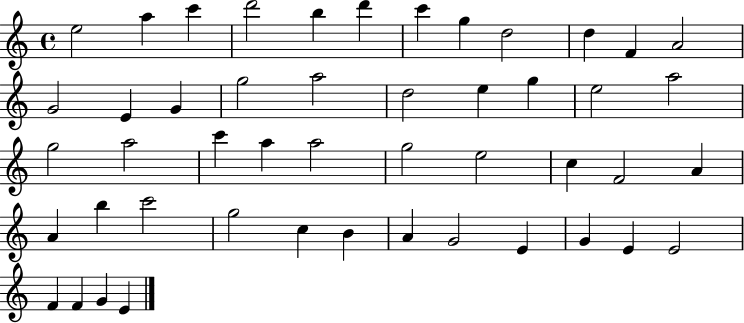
E5/h A5/q C6/q D6/h B5/q D6/q C6/q G5/q D5/h D5/q F4/q A4/h G4/h E4/q G4/q G5/h A5/h D5/h E5/q G5/q E5/h A5/h G5/h A5/h C6/q A5/q A5/h G5/h E5/h C5/q F4/h A4/q A4/q B5/q C6/h G5/h C5/q B4/q A4/q G4/h E4/q G4/q E4/q E4/h F4/q F4/q G4/q E4/q